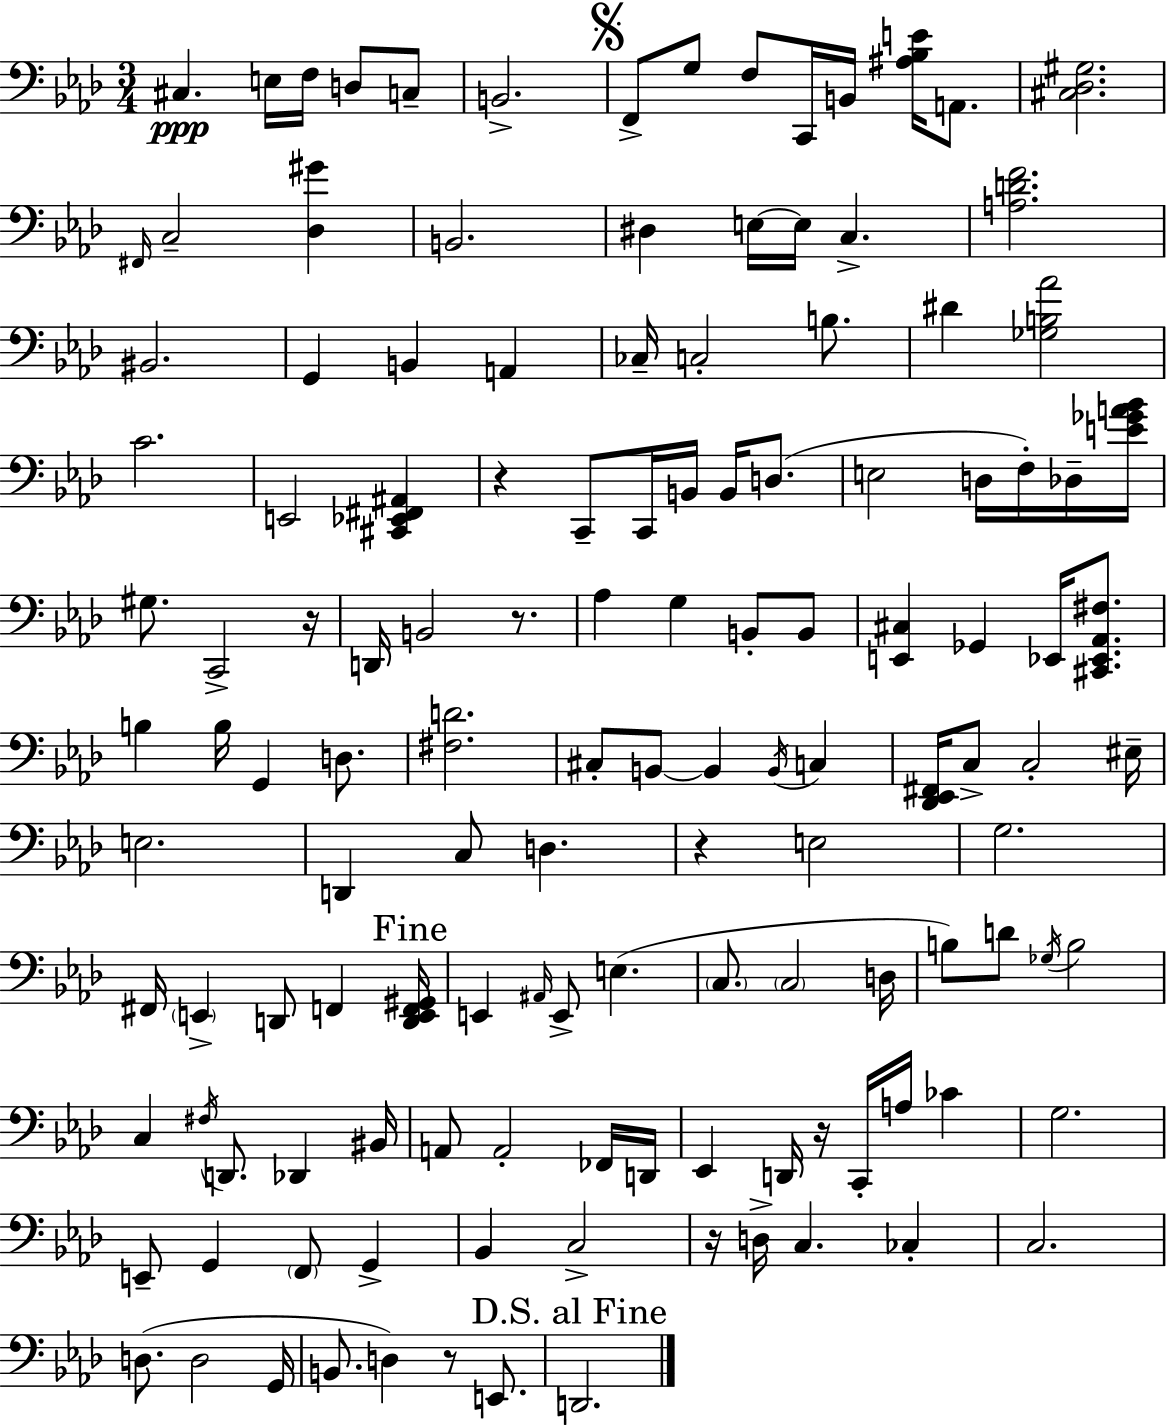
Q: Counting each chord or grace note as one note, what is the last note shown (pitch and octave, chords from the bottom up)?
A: D2